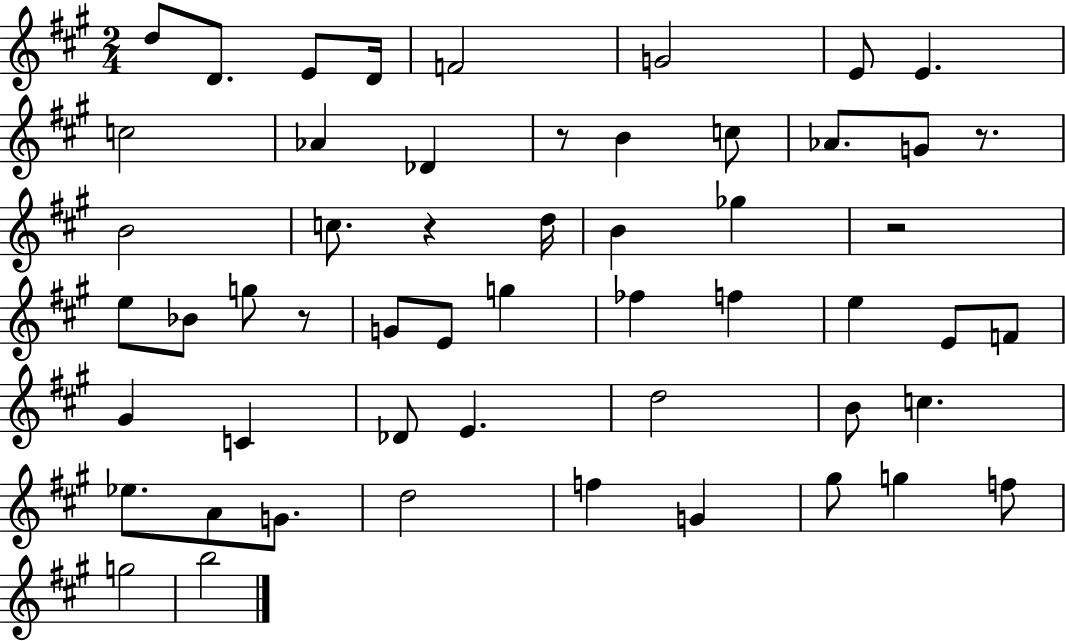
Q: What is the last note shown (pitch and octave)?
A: B5